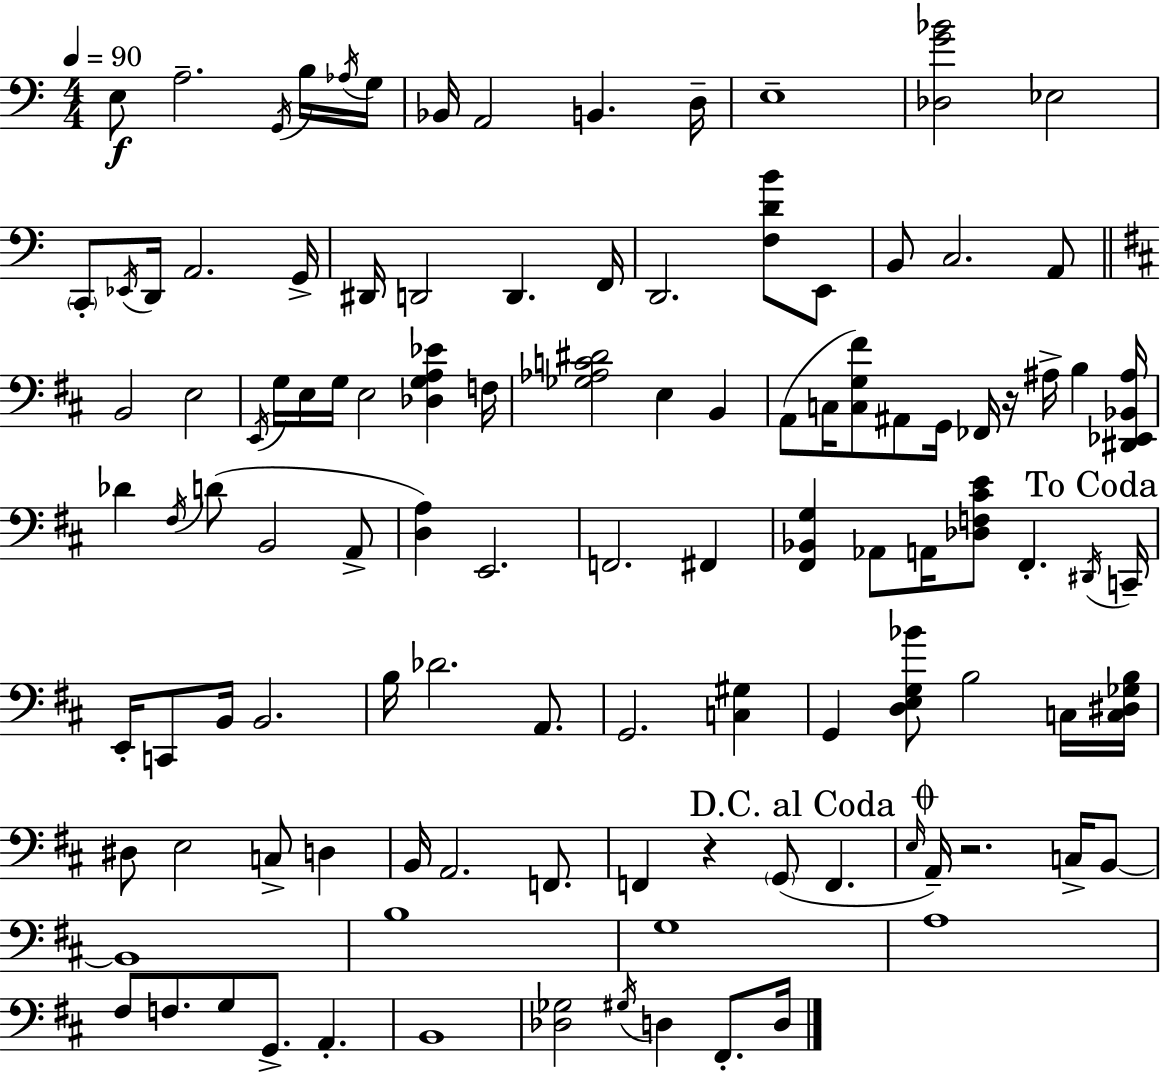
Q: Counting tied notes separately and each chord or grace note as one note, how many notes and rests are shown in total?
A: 111